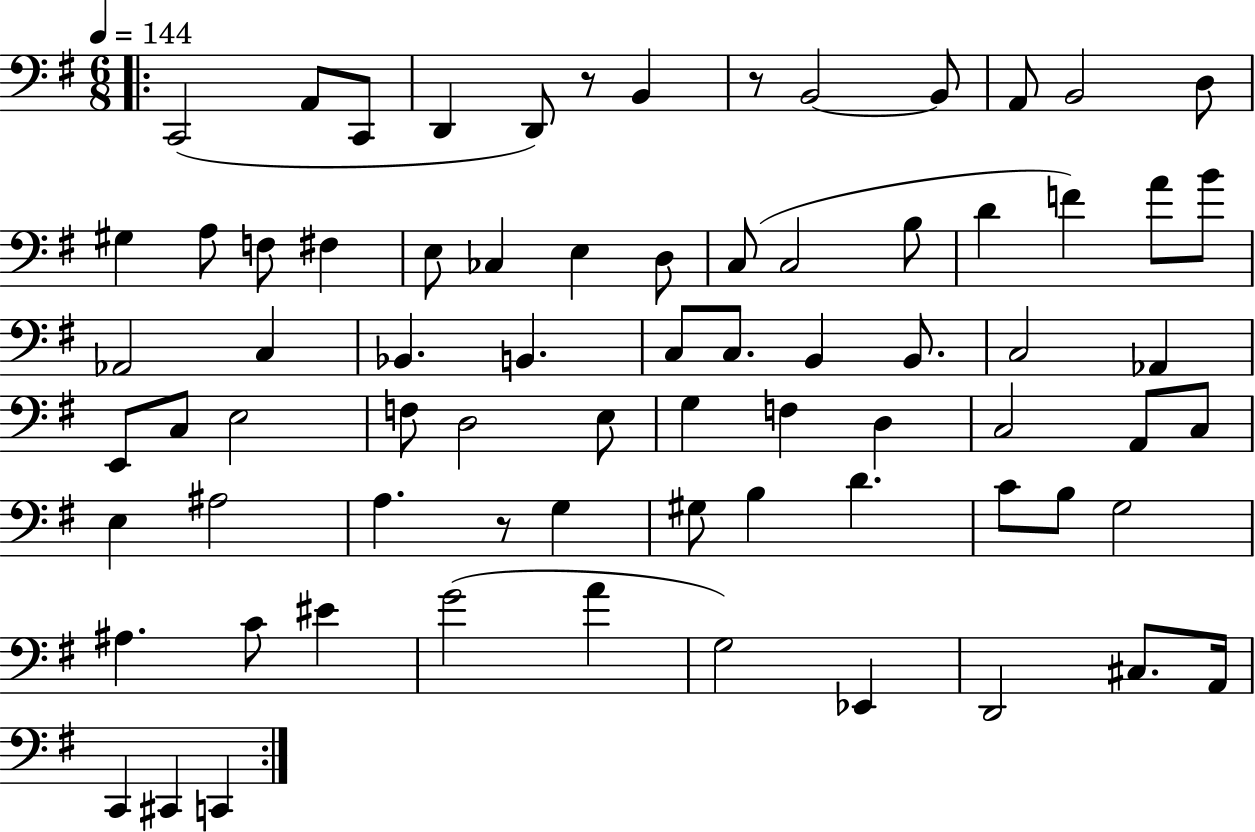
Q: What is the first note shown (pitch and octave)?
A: C2